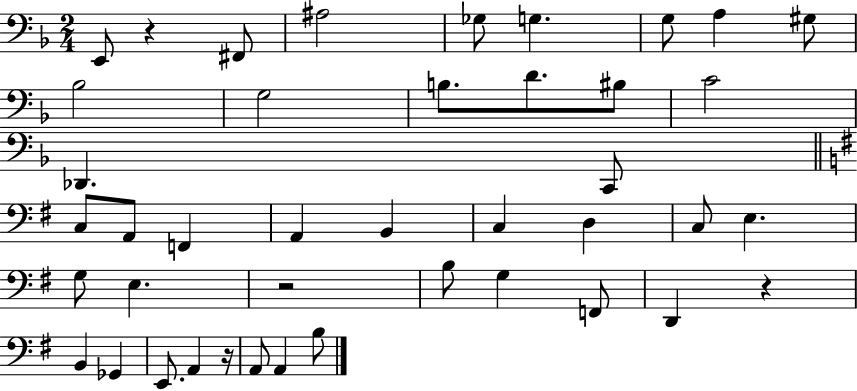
E2/e R/q F#2/e A#3/h Gb3/e G3/q. G3/e A3/q G#3/e Bb3/h G3/h B3/e. D4/e. B#3/e C4/h Db2/q. C2/e C3/e A2/e F2/q A2/q B2/q C3/q D3/q C3/e E3/q. G3/e E3/q. R/h B3/e G3/q F2/e D2/q R/q B2/q Gb2/q E2/e. A2/q R/s A2/e A2/q B3/e